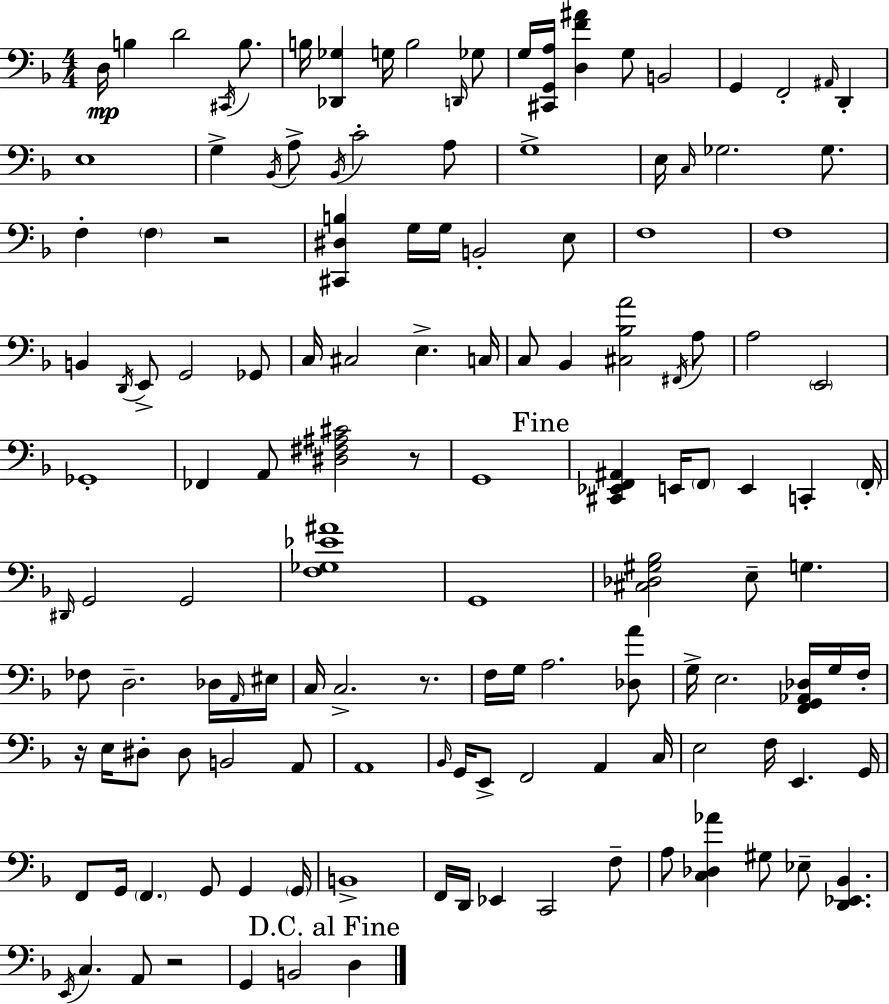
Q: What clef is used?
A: bass